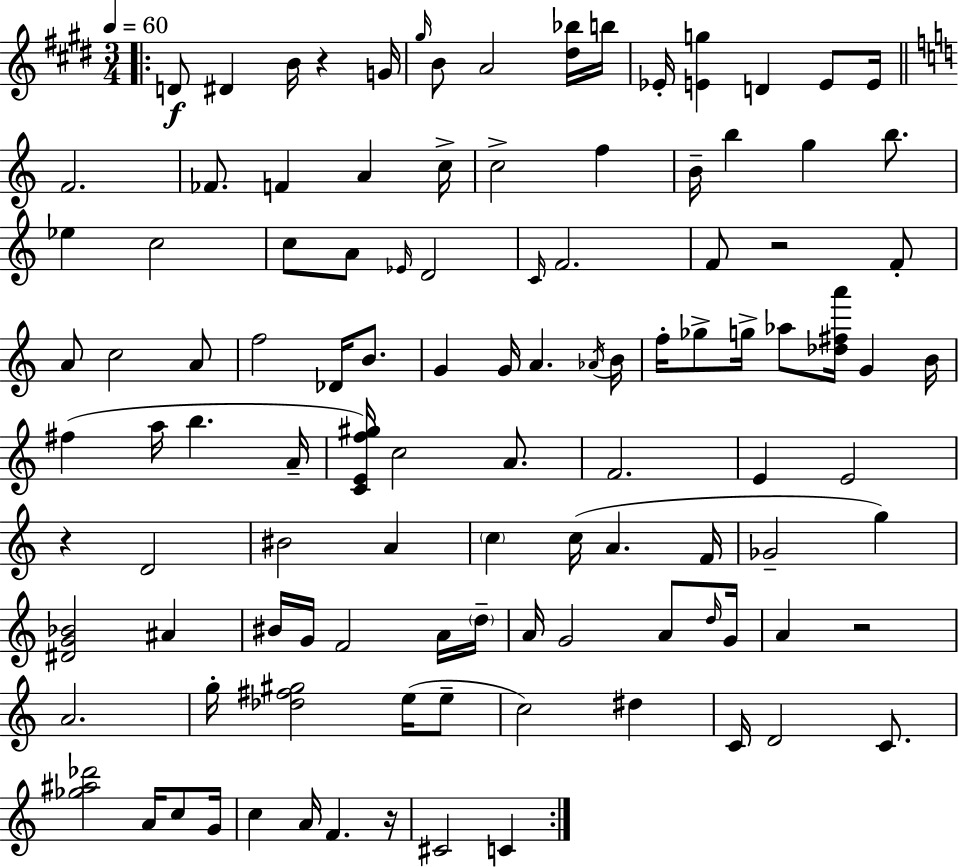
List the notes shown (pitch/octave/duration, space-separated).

D4/e D#4/q B4/s R/q G4/s {G#5/s} B4/e A4/h [D#5,Bb5]/s B5/s Eb4/s [E4,G5]/q D4/q E4/e E4/s F4/h. Fb4/e. F4/q A4/q C5/s C5/h F5/q B4/s B5/q G5/q B5/e. Eb5/q C5/h C5/e A4/e {Eb4/s} D4/h {C4/s} F4/h. F4/e R/h F4/e A4/e C5/h A4/e F5/h Db4/s B4/e. G4/q G4/s A4/q. {Ab4/s} B4/s F5/s Gb5/e G5/s Ab5/e [Db5,F#5,A6]/s G4/q B4/s F#5/q A5/s B5/q. A4/s [C4,E4,F5,G#5]/s C5/h A4/e. F4/h. E4/q E4/h R/q D4/h B#4/h A4/q C5/q C5/s A4/q. F4/s Gb4/h G5/q [D#4,G4,Bb4]/h A#4/q B#4/s G4/s F4/h A4/s D5/s A4/s G4/h A4/e {D5/s} G4/s A4/q R/h A4/h. G5/s [Db5,F#5,G#5]/h E5/s E5/e C5/h D#5/q C4/s D4/h C4/e. [Gb5,A#5,Db6]/h A4/s C5/e G4/s C5/q A4/s F4/q. R/s C#4/h C4/q